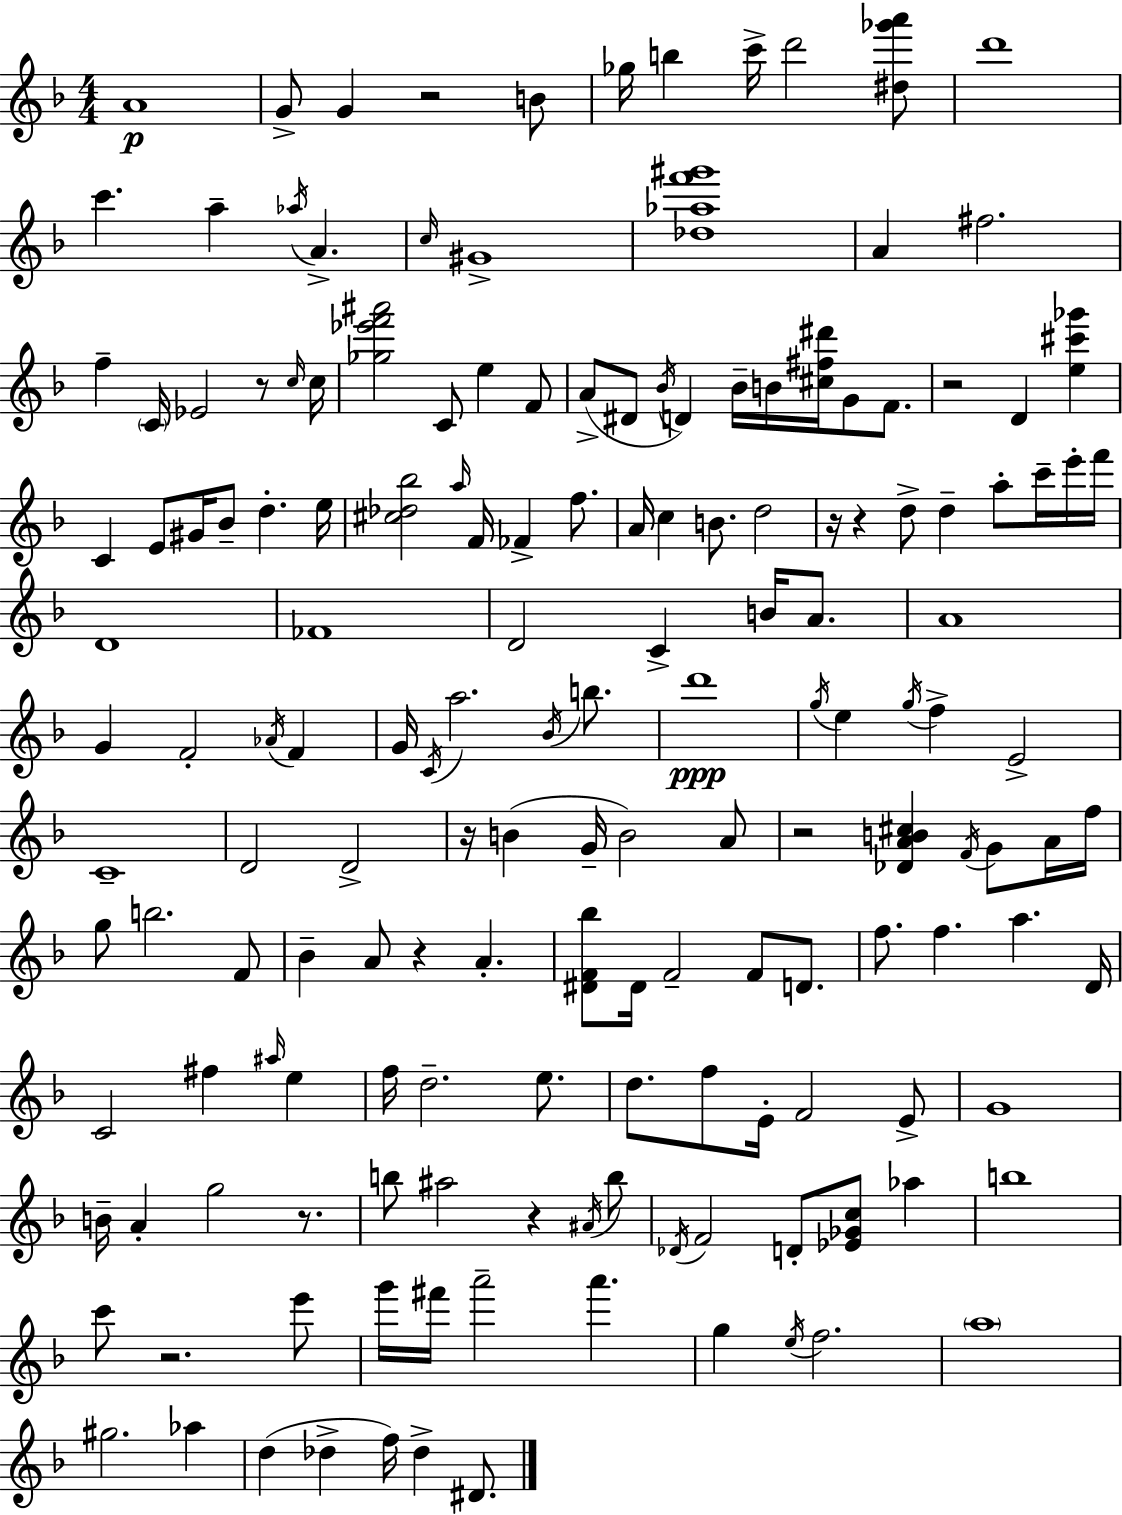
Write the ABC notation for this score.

X:1
T:
M:4/4
L:1/8
K:Dm
!p!A8 | !accent!G G2 z4 =B | _g/2 =b2 !accent!c'/2 d'4 [^d_g'a'] | d'8 |
c'3 !tenuto!a2 {/_a/2} !accent!=A3 | {c/2} !accent!^G8 | [_d_af'^g']8 | A2 ^f6 |
!tenuto!f2 C/2 _E4 z {c/2} c/2 | [_g_e'f'^a']4 C =e2 F | (!accent!A ^D {/B/2} =D2) !tenuto!B/2 =B/2 [^c^f^d']/2 G =F3/2 | z4 D2 [e^c'_g']2 |
C2 E ^G/2 !tenuto!B .d3 e/2 | [^c_db]4 {a/2} F/2 !accent!_F2 =f3/2 | A/2 c2 =B3/2 d4 | z/2 z2 !accent!d !tenuto!d2 .a !tenuto!c'/2 .e'/2 f'/2 |
D8 | _F8 | D4 !accent!C2 =B/2 A3/2 | A8 |
G2 .F4 {/_A/2} F2 | G/2 {/C/2} a6 {/B/2} =b3/2 | !ppp!d'8 | {/g/2} e2 {/g/2} !accent!f2 !accent!E4 |
!tenuto!C8 | D4 !accent!D4 | z/2 (=B2 !tenuto!G/2 =B4) A | z4 [_DA=B^c]2 {/F/2} G A/2 f/2 |
g =b6 F | !tenuto!B2 A z2 .A3 | [^DFb] ^D/2 !tenuto!F4 F =D3/2 | f3/2 f3 a3 D/2 |
C4 ^f2 {^a/2} e2 | f/2 !tenuto!d6 e3/2 | d3/2 f .E/2 F4 !accent!E | G8 |
!tenuto!=B/2 .A2 g4 z3/2 | =b ^a4 z2 {/^A/2} =b | {/_D/2} F4 .=D [_E_Gc] _a2 | =b8 |
c' z6 e' | g'/2 ^f'/2 !tenuto!a'4 a'3 | g2 {/e/2} f6 | a8 |
^g6 _a2 | (d2 !accent!_d2 f/2) !accent!_d2 ^D3/2 |]